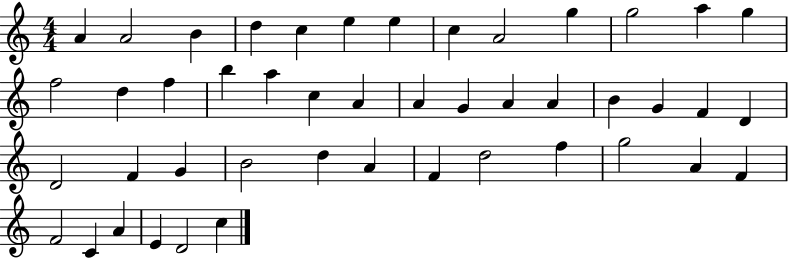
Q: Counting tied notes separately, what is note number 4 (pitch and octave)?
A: D5